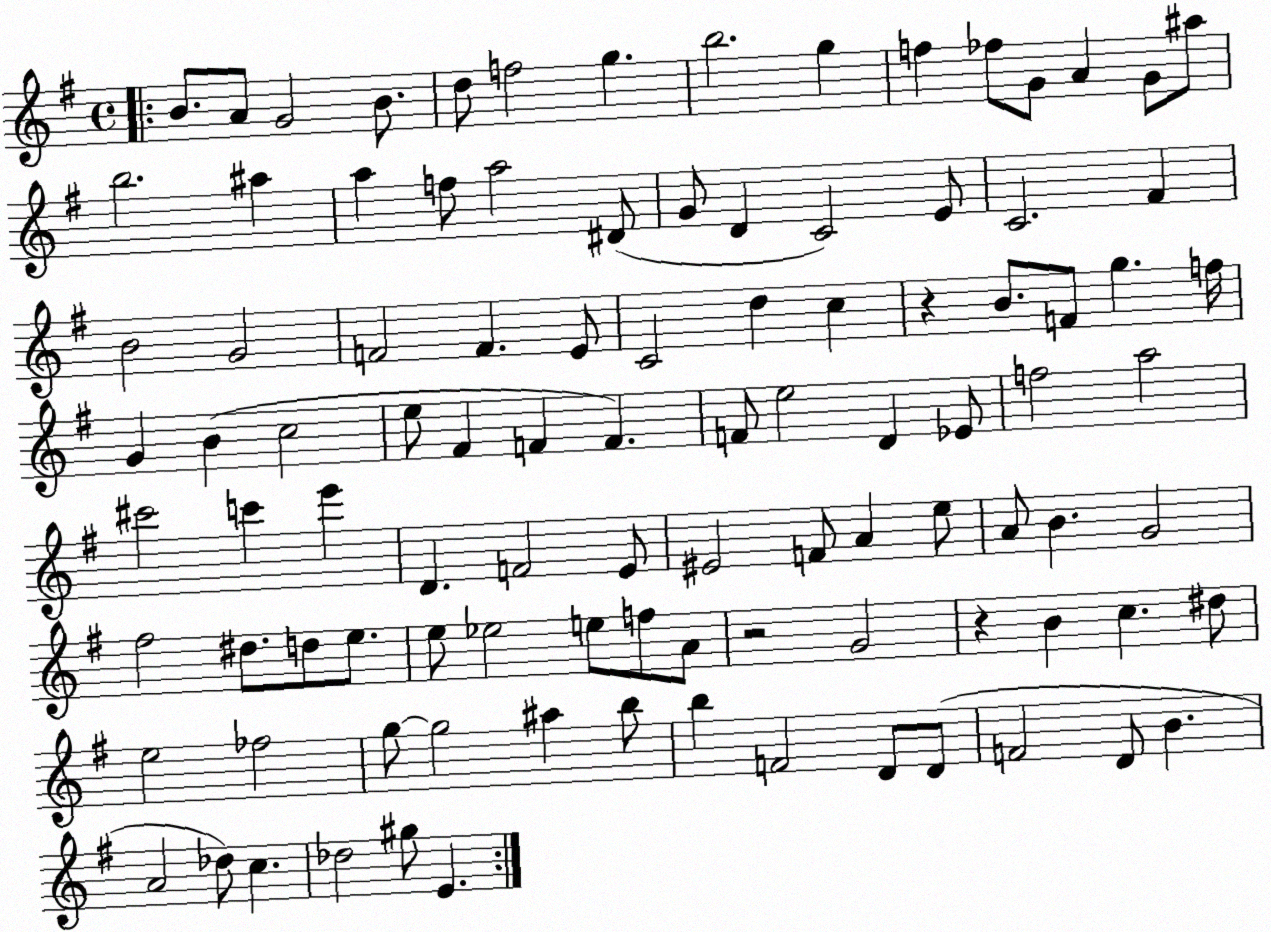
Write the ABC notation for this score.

X:1
T:
M:C
L:1/8
K:G
|: B3/2 A G4 B3/2 | d =f4 g3 | b6 g2 | =f2 _f G A2 G ^a |
b6 ^a2 | a2 =f a4 (^D | G D2 C4) E | C6 F2 |
B4 G4 | =F4 =F3 E | C4 d2 c2 | z2 B3/2 =F g3 =f/2 |
G2 (B2 c4 | e F2 =F2 =F3) | =F e4 D2 _E | =f4 a4 |
^c'4 =c'2 e'2 | D3 =F4 E | ^E4 =F A2 =e | A B3 G4 |
f4 ^d3/2 =d e3/2 | e _e4 =e =f A | z4 G4 | z2 B2 c3 ^d |
e4 _f4 | g- g4 ^a2 b | b2 =F4 D (D | =F4 D B3 |
A4 _d) c3 | _d4 ^g E3 :|